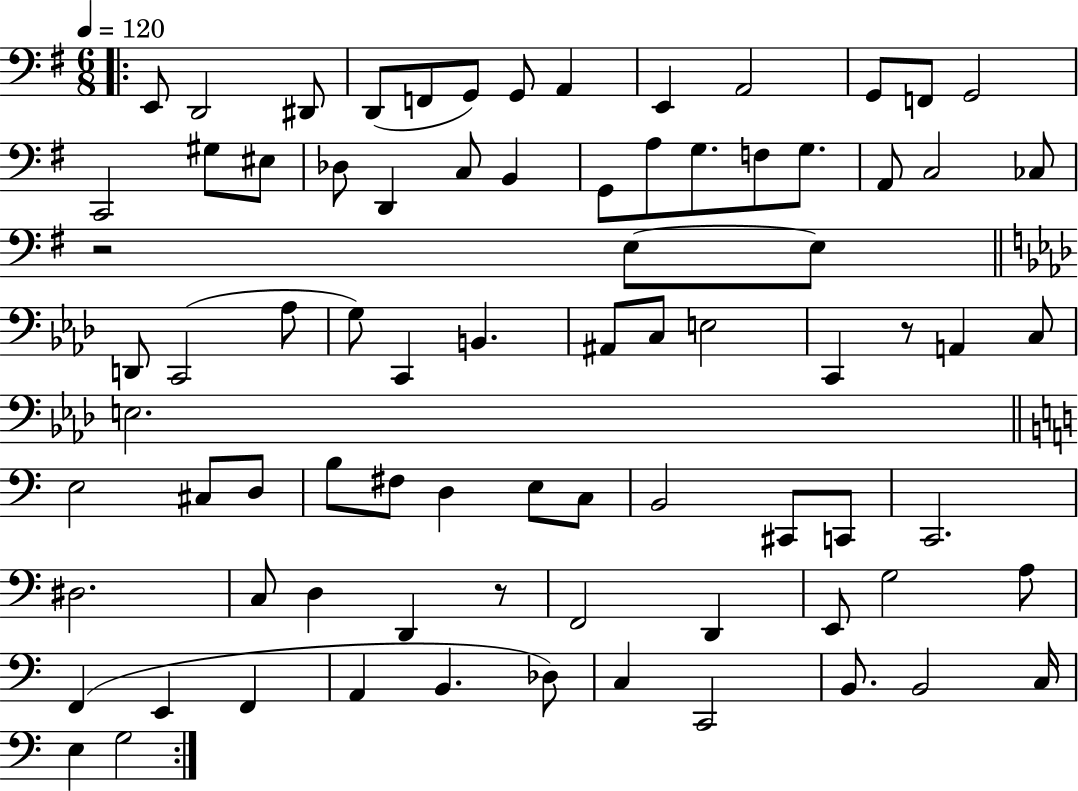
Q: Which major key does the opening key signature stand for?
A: G major